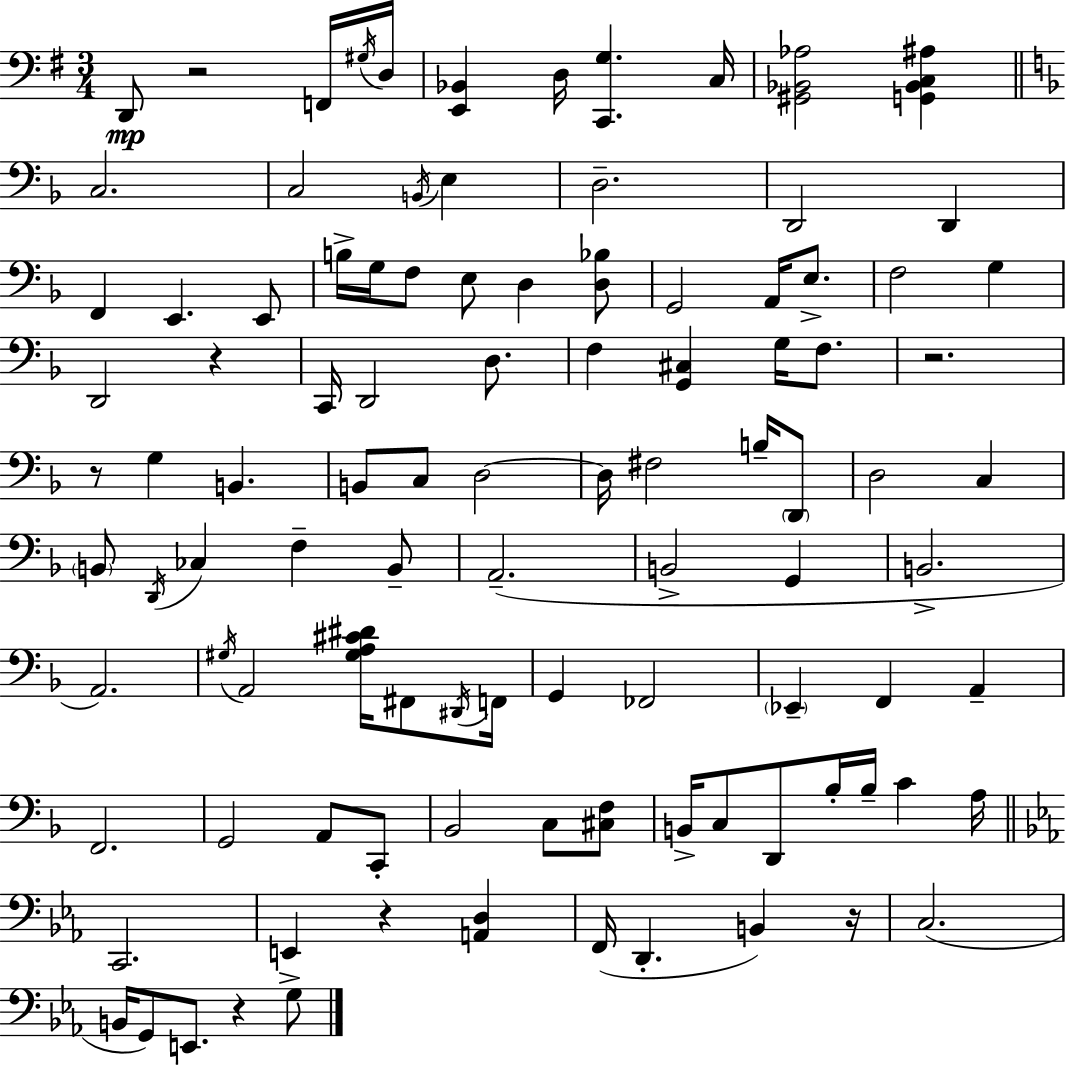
{
  \clef bass
  \numericTimeSignature
  \time 3/4
  \key e \minor
  d,8\mp r2 f,16 \acciaccatura { gis16 } d16 | <e, bes,>4 d16 <c, g>4. c16 | <gis, bes, aes>2 <g, bes, c ais>4 | \bar "||" \break \key f \major c2. | c2 \acciaccatura { b,16 } e4 | d2.-- | d,2 d,4 | \break f,4 e,4. e,8 | b16-> g16 f8 e8 d4 <d bes>8 | g,2 a,16 e8.-> | f2 g4 | \break d,2 r4 | c,16 d,2 d8. | f4 <g, cis>4 g16 f8. | r2. | \break r8 g4 b,4. | b,8 c8 d2~ | d16 fis2 b16-- \parenthesize d,8 | d2 c4 | \break \parenthesize b,8 \acciaccatura { d,16 } ces4 f4-- b,8-- | a,2.--( | b,2-> g,4 | b,2.-> | \break a,2.) | \acciaccatura { gis16 } a,2 <gis a cis' dis'>16 fis,8 \acciaccatura { dis,16 } f,16 | g,4 fes,2 | \parenthesize ees,4-- f,4 a,4-- | \break f,2. | g,2 a,8 c,8-. | bes,2 c8 <cis f>8 | b,16-> c8 d,8 bes16-. bes16-- c'4 a16 | \break \bar "||" \break \key ees \major c,2. | e,4-> r4 <a, d>4 | f,16( d,4.-. b,4) r16 | c2.( | \break b,16 g,8) e,8. r4 g8 | \bar "|."
}